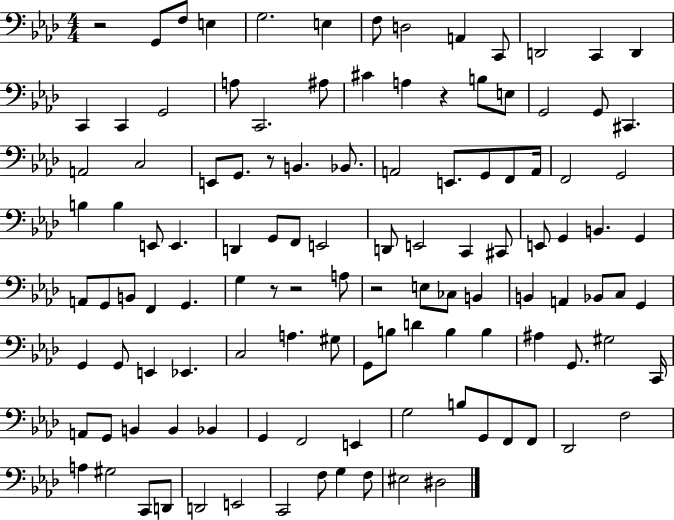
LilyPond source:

{
  \clef bass
  \numericTimeSignature
  \time 4/4
  \key aes \major
  r2 g,8 f8 e4 | g2. e4 | f8 d2 a,4 c,8 | d,2 c,4 d,4 | \break c,4 c,4 g,2 | a8 c,2. ais8 | cis'4 a4 r4 b8 e8 | g,2 g,8 cis,4. | \break a,2 c2 | e,8 g,8. r8 b,4. bes,8. | a,2 e,8. g,8 f,8 a,16 | f,2 g,2 | \break b4 b4 e,8 e,4. | d,4 g,8 f,8 e,2 | d,8 e,2 c,4 cis,8 | e,8 g,4 b,4. g,4 | \break a,8 g,8 b,8 f,4 g,4. | g4 r8 r2 a8 | r2 e8 ces8 b,4 | b,4 a,4 bes,8 c8 g,4 | \break g,4 g,8 e,4 ees,4. | c2 a4. gis8 | g,8 b8 d'4 b4 b4 | ais4 g,8. gis2 c,16 | \break a,8 g,8 b,4 b,4 bes,4 | g,4 f,2 e,4 | g2 b8 g,8 f,8 f,8 | des,2 f2 | \break a4 gis2 c,8 d,8 | d,2 e,2 | c,2 f8 g4 f8 | eis2 dis2 | \break \bar "|."
}